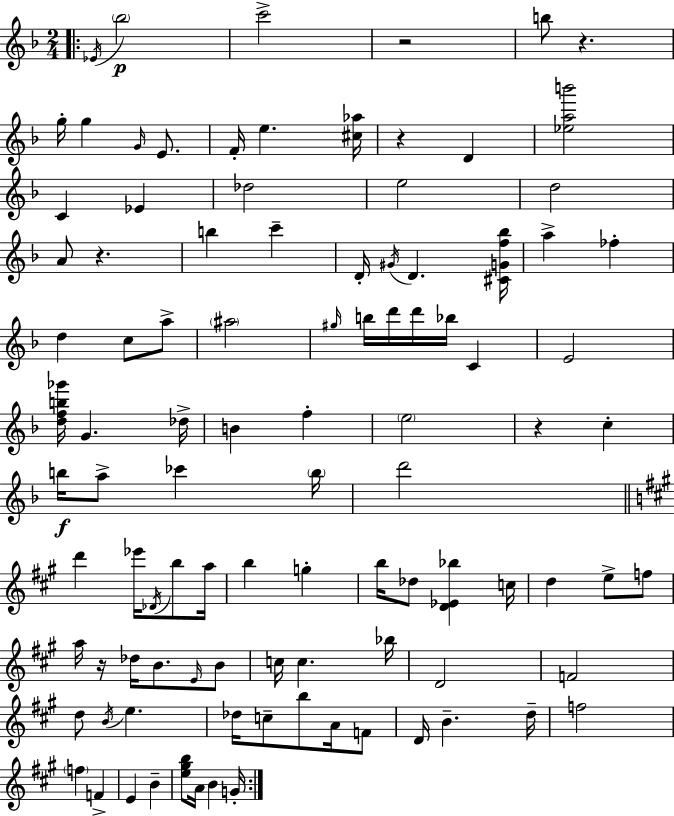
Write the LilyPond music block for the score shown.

{
  \clef treble
  \numericTimeSignature
  \time 2/4
  \key d \minor
  \repeat volta 2 { \bar ".|:" \acciaccatura { ees'16 }\p \parenthesize bes''2 | c'''2-> | r2 | b''8 r4. | \break g''16-. g''4 \grace { g'16 } e'8. | f'16-. e''4. <cis'' aes''>16 | r4 d'4 | <ees'' a'' b'''>2 | \break c'4 ees'4 | des''2 | e''2 | d''2 | \break a'8 r4. | b''4 c'''4-- | d'16-. \acciaccatura { gis'16 } d'4. <cis' g' f'' bes''>16 | a''4-> fes''4-. | \break d''4 c''8 a''8-> | \parenthesize ais''2 | \grace { gis''16 } b''16 d'''16 d'''16 bes''16 c'4 | e'2 | \break <d'' f'' b'' ges'''>16 g'4. des''16-> | b'4 f''4-. | \parenthesize e''2 | r4 c''4-. | \break b''16\f a''8-> ces'''4 \parenthesize b''16 | d'''2 | \bar "||" \break \key a \major d'''4 ees'''16 \acciaccatura { des'16 } b''8 a''16 | b''4 g''4-. | b''16 des''8 <d' ees' bes''>4 c''16 | d''4 e''8-> f''8 | \break a''16 r16 des''16 b'8. \grace { e'16 } b'8 | c''16 c''4. bes''16 | d'2 | f'2 | \break d''8 \acciaccatura { b'16 } e''4. | des''16 c''8-- b''8 a'16 f'8 | d'16 b'4.-- d''16-- | f''2 | \break \parenthesize f''4 f'4-> | e'4 b'4-- | <e'' gis'' b''>8 a'16 b'4 g'16-. | }
}